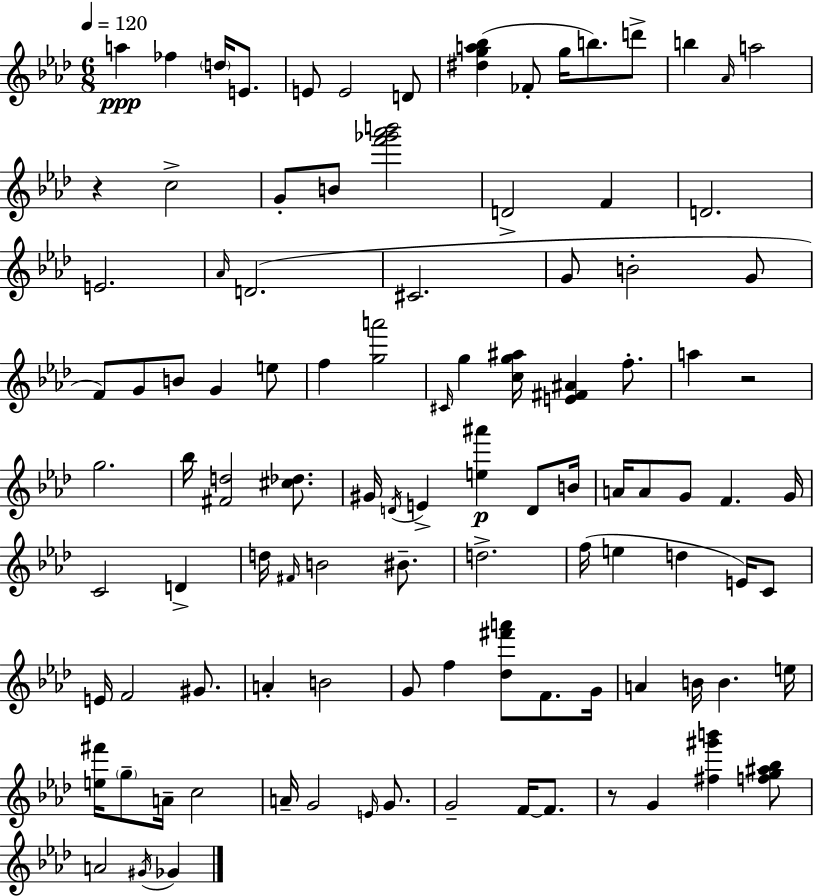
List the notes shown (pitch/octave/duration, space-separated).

A5/q Fb5/q D5/s E4/e. E4/e E4/h D4/e [D#5,G5,A5,Bb5]/q Fb4/e G5/s B5/e. D6/e B5/q {Ab4/s} A5/h R/q C5/h G4/e B4/e [F6,Gb6,Ab6,B6]/h D4/h F4/q D4/h. E4/h. {Ab4/s} D4/h. C#4/h. G4/e B4/h G4/e F4/e G4/e B4/e G4/q E5/e F5/q [G5,A6]/h {C#4/s} G5/q [C5,G5,A#5]/s [E4,F#4,A#4]/q F5/e. A5/q R/h G5/h. Bb5/s [F#4,D5]/h [C#5,Db5]/e. G#4/s {D4/s} E4/q [E5,A#6]/q D4/e B4/s A4/s A4/e G4/e F4/q. G4/s C4/h D4/q D5/s {F#4/s} B4/h B#4/e. D5/h. F5/s E5/q D5/q E4/s C4/e E4/s F4/h G#4/e. A4/q B4/h G4/e F5/q [Db5,F#6,A6]/e F4/e. G4/s A4/q B4/s B4/q. E5/s [E5,F#6]/s G5/e A4/s C5/h A4/s G4/h {E4/s} G4/e. G4/h F4/s F4/e. R/e G4/q [F#5,G#6,B6]/q [F5,G5,A#5,Bb5]/e A4/h {G#4/s} Gb4/q